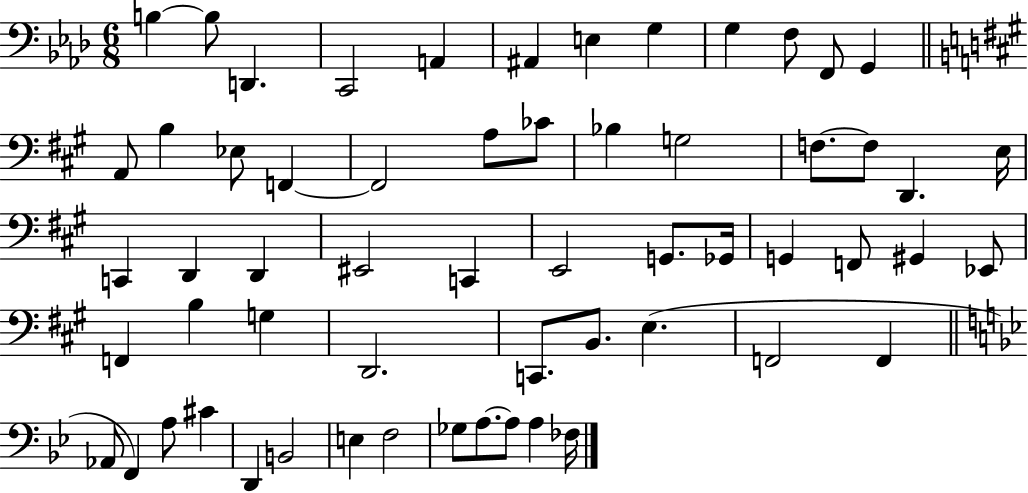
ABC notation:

X:1
T:
M:6/8
L:1/8
K:Ab clef=bass
=B,2- =B, =D,,3 | C,,4 =A,,2 | ^A,,2 =E,2 G,2 | G,2 F, F,, G,,2 ||
K:A clef=bass
A,, B,2 _E, =F,,2- | =F,,4 A, _C | _B,2 =G,4 | =F,3/2- =F, D,,3 E,/2 |
=C,,2 D,,2 D,,2 | ^E,,4 =C,,2 | E,,4 =G,,3/2 _G,,/2 | =G,,2 =F,, ^G,,2 _E,, |
=F,,2 B,2 =G,2 | D,,6 | =C,,3/2 B,,3/2 (E,3 | =F,,4 =F,,2 ||
K:Bb clef=bass
_A,, F,,2) =A, ^C2 | D,,2 =B,,4 | =E,2 F,4 | _G, A,3/2- A, A,2 _F,/2 |]